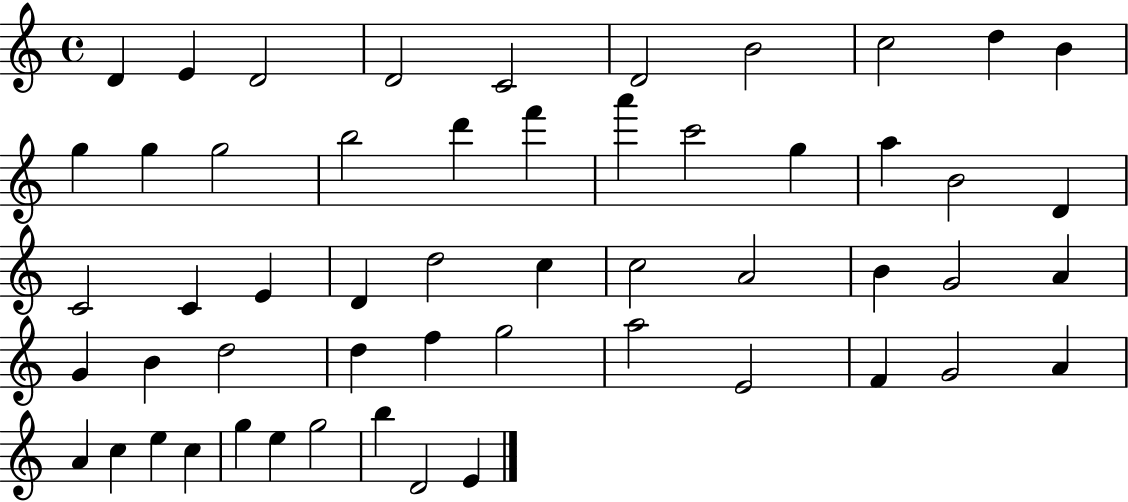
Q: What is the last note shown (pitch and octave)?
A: E4